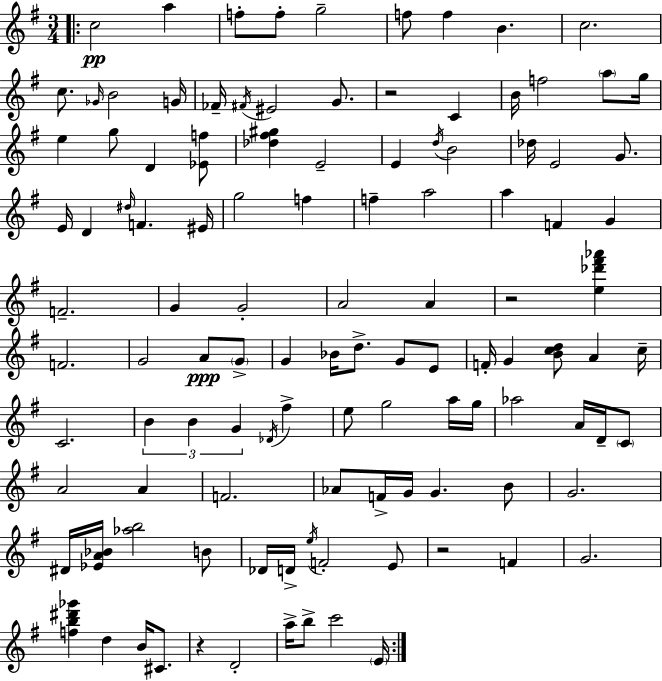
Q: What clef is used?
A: treble